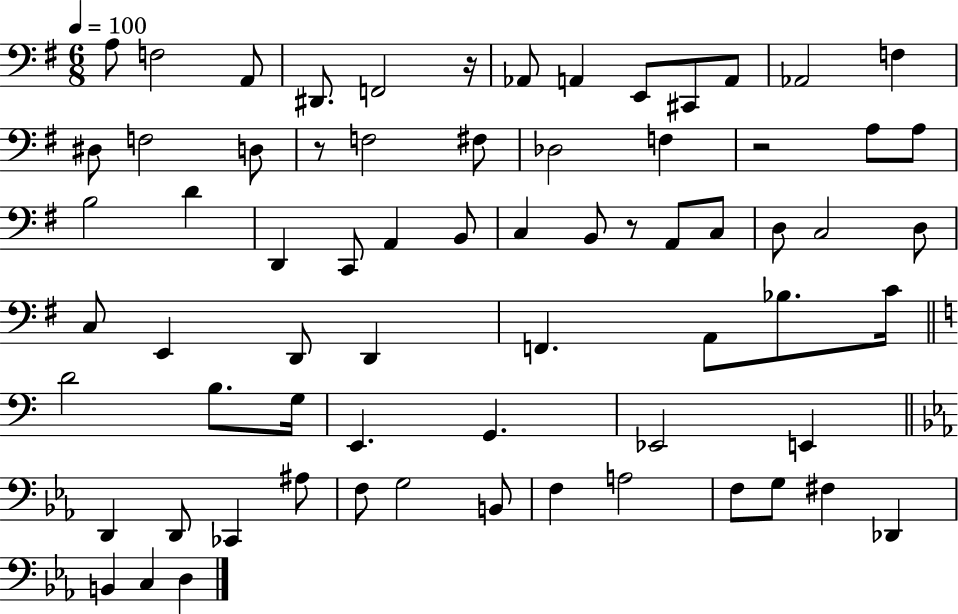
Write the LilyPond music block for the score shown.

{
  \clef bass
  \numericTimeSignature
  \time 6/8
  \key g \major
  \tempo 4 = 100
  a8 f2 a,8 | dis,8. f,2 r16 | aes,8 a,4 e,8 cis,8 a,8 | aes,2 f4 | \break dis8 f2 d8 | r8 f2 fis8 | des2 f4 | r2 a8 a8 | \break b2 d'4 | d,4 c,8 a,4 b,8 | c4 b,8 r8 a,8 c8 | d8 c2 d8 | \break c8 e,4 d,8 d,4 | f,4. a,8 bes8. c'16 | \bar "||" \break \key a \minor d'2 b8. g16 | e,4. g,4. | ees,2 e,4 | \bar "||" \break \key ees \major d,4 d,8 ces,4 ais8 | f8 g2 b,8 | f4 a2 | f8 g8 fis4 des,4 | \break b,4 c4 d4 | \bar "|."
}